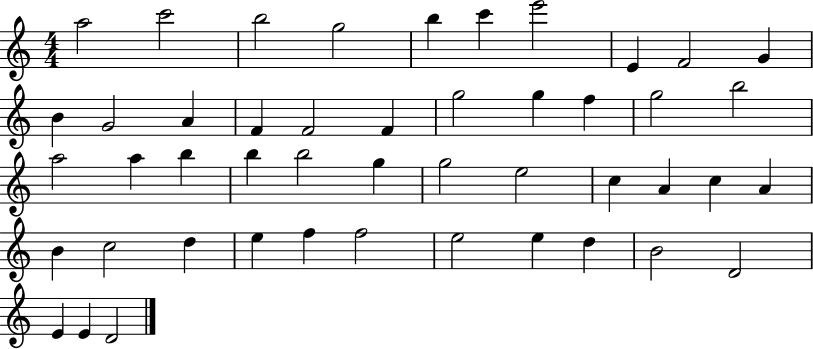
X:1
T:
M:4/4
L:1/8
K:C
a4 c'4 | b4 g4 | b2 c'2 e'4 | E2 F4 G2 |
B2 G4 A2 | F2 F4 F2 | g4 g2 f2 | g4 b4 |
a4 a2 b2 | b2 b4 g2 | g4 e4 | c2 A2 c2 A2 |
B2 c4 d2 | e2 f2 f4 | e4 e2 d2 | B4 D4 |
E2 E2 D4 |]